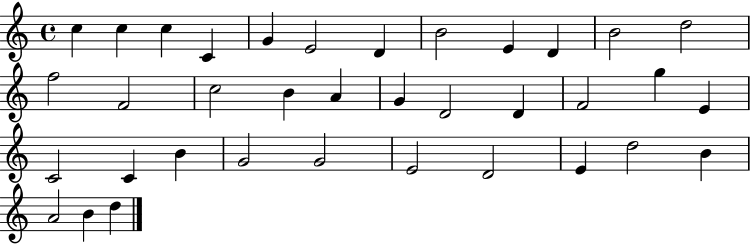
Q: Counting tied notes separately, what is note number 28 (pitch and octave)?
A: G4